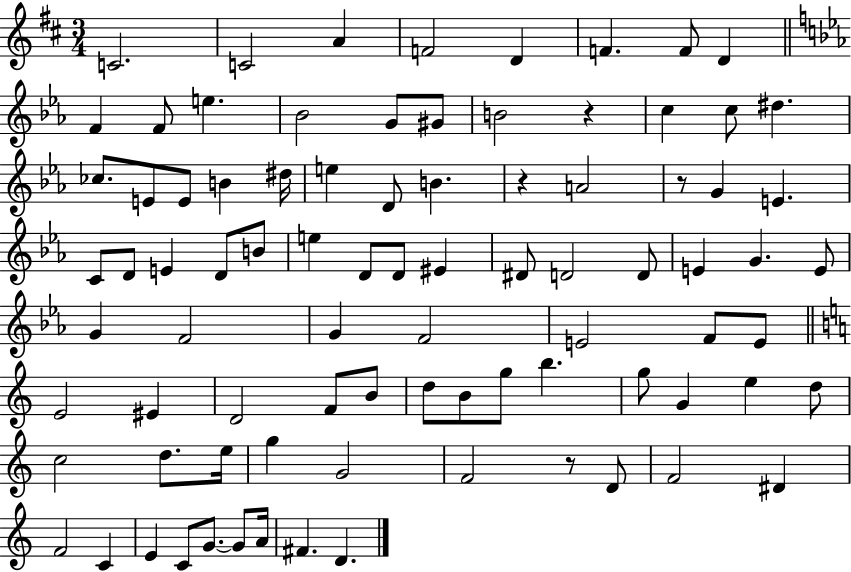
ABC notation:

X:1
T:
M:3/4
L:1/8
K:D
=C6 | =C4 A2 | =F4 D2 | =F3 =F D2 ||
K:Cm
F2 F =e3 | B4 G ^G | =B4 z2 | c2 c ^d3 |
_c3/2 =E =E =B2 ^d/2 | =e2 D =B3 | z2 =A4 | z G2 =E3 |
C D =E2 D =B | =e2 D D ^E2 | ^D =D4 =D | =E2 G3 =E |
G2 F4 | G2 F4 | =E4 F =E ||
K:C
E4 ^E2 | D4 F B | d B g b3 | g G2 e2 d |
c4 d3/2 e/2 | g2 G4 | F4 z D | F4 ^D2 |
F4 C2 | E2 C G3/2- G A/2 | ^F3 D3 |]